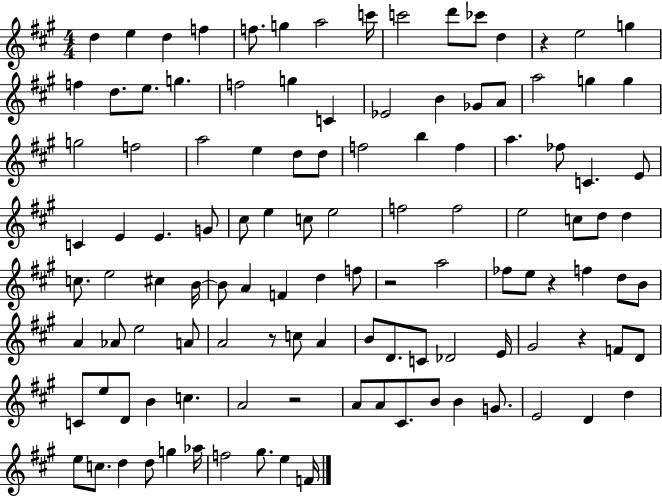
{
  \clef treble
  \numericTimeSignature
  \time 4/4
  \key a \major
  d''4 e''4 d''4 f''4 | f''8. g''4 a''2 c'''16 | c'''2 d'''8 ces'''8 d''4 | r4 e''2 g''4 | \break f''4 d''8. e''8. g''4. | f''2 g''4 c'4 | ees'2 b'4 ges'8 a'8 | a''2 g''4 g''4 | \break g''2 f''2 | a''2 e''4 d''8 d''8 | f''2 b''4 f''4 | a''4. fes''8 c'4. e'8 | \break c'4 e'4 e'4. g'8 | cis''8 e''4 c''8 e''2 | f''2 f''2 | e''2 c''8 d''8 d''4 | \break c''8. e''2 cis''4 b'16~ | b'8 a'4 f'4 d''4 f''8 | r2 a''2 | fes''8 e''8 r4 f''4 d''8 b'8 | \break a'4 aes'8 e''2 a'8 | a'2 r8 c''8 a'4 | b'8 d'8. c'8 des'2 e'16 | gis'2 r4 f'8 d'8 | \break c'8 e''8 d'8 b'4 c''4. | a'2 r2 | a'8 a'8 cis'8. b'8 b'4 g'8. | e'2 d'4 d''4 | \break e''8 c''8. d''4 d''8 g''4 aes''16 | f''2 gis''8. e''4 f'16 | \bar "|."
}